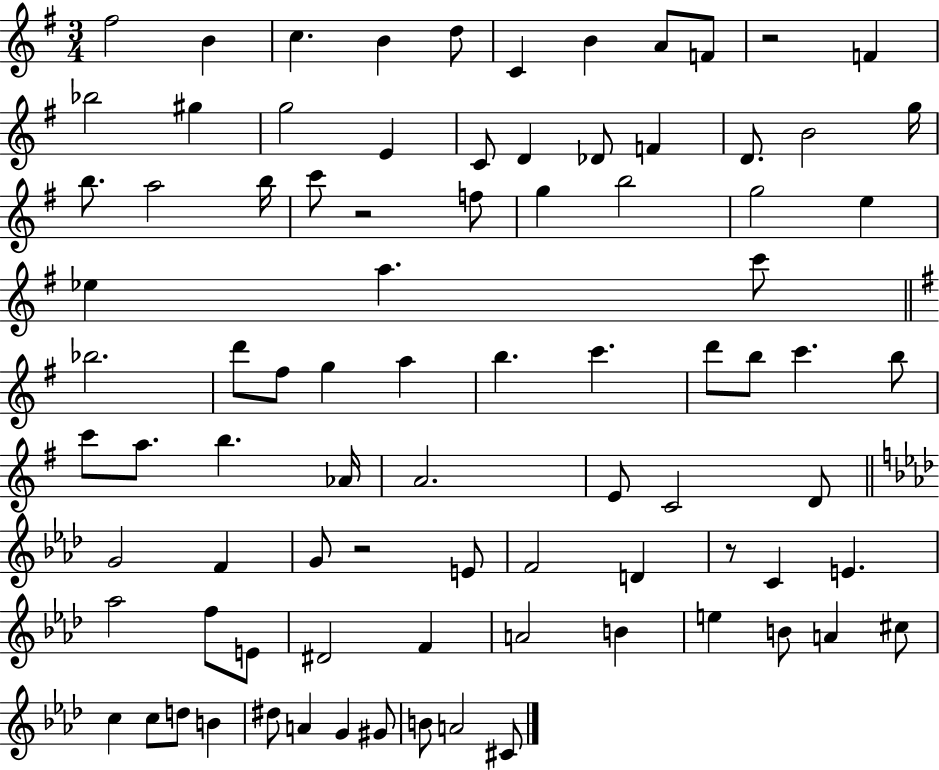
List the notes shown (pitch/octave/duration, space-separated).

F#5/h B4/q C5/q. B4/q D5/e C4/q B4/q A4/e F4/e R/h F4/q Bb5/h G#5/q G5/h E4/q C4/e D4/q Db4/e F4/q D4/e. B4/h G5/s B5/e. A5/h B5/s C6/e R/h F5/e G5/q B5/h G5/h E5/q Eb5/q A5/q. C6/e Bb5/h. D6/e F#5/e G5/q A5/q B5/q. C6/q. D6/e B5/e C6/q. B5/e C6/e A5/e. B5/q. Ab4/s A4/h. E4/e C4/h D4/e G4/h F4/q G4/e R/h E4/e F4/h D4/q R/e C4/q E4/q. Ab5/h F5/e E4/e D#4/h F4/q A4/h B4/q E5/q B4/e A4/q C#5/e C5/q C5/e D5/e B4/q D#5/e A4/q G4/q G#4/e B4/e A4/h C#4/e